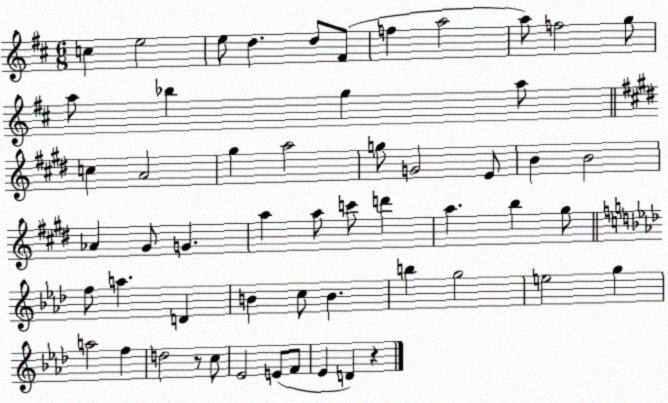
X:1
T:
M:6/8
L:1/8
K:D
=c2 e4 | e d3 d (F | =f2 a4 | a) =f4 g |
a _b2 g2 a ||
K:E
=c2 A4 | g2 a4 | =g =G4 E | B2 B4 |
_A2 G =G3 | a2 a =c' =d'2 | a3 b2 g ||
K:Ab
f =a3 =D2 | =B2 c =B3 | =b2 g4 | =e4 g2 |
=a4 f2 | =d4 z c | E4 (=E F | E2 =D2) z2 |]